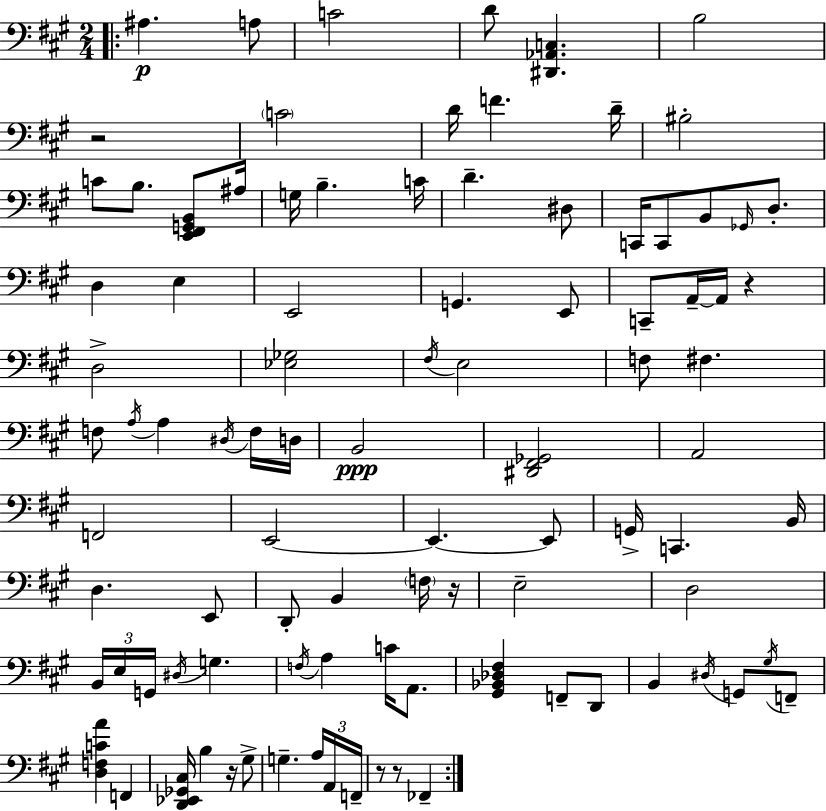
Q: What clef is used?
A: bass